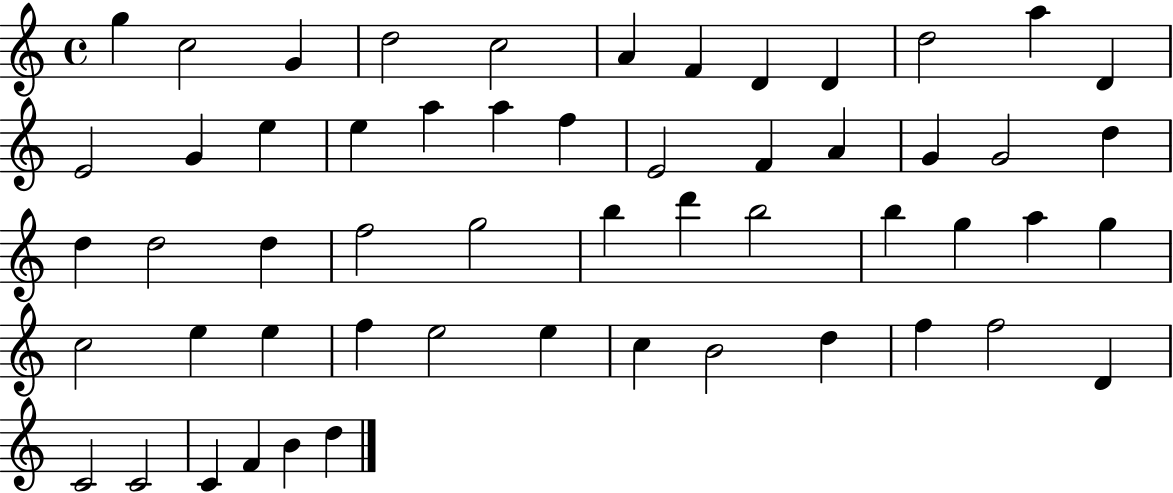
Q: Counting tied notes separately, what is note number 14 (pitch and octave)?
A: G4